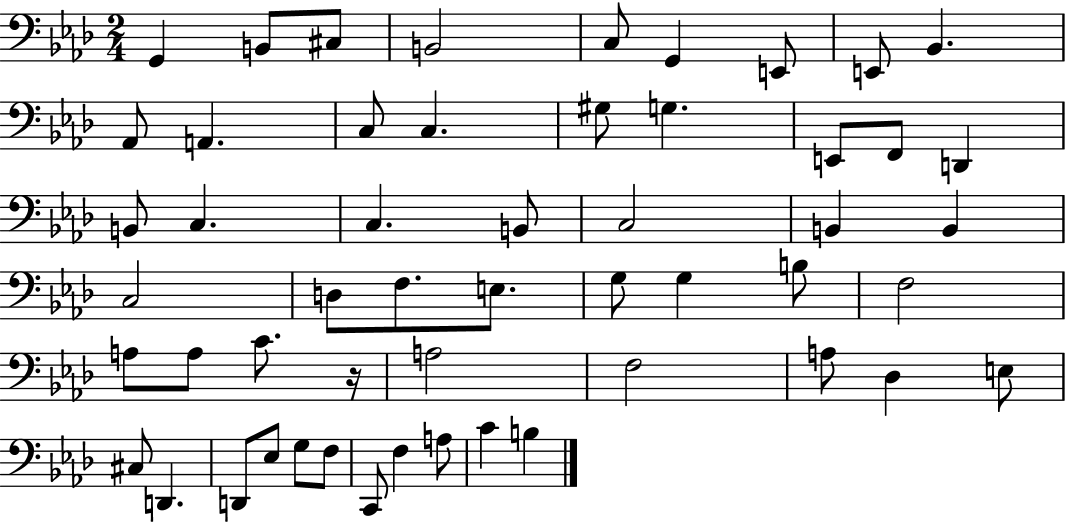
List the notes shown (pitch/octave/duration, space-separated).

G2/q B2/e C#3/e B2/h C3/e G2/q E2/e E2/e Bb2/q. Ab2/e A2/q. C3/e C3/q. G#3/e G3/q. E2/e F2/e D2/q B2/e C3/q. C3/q. B2/e C3/h B2/q B2/q C3/h D3/e F3/e. E3/e. G3/e G3/q B3/e F3/h A3/e A3/e C4/e. R/s A3/h F3/h A3/e Db3/q E3/e C#3/e D2/q. D2/e Eb3/e G3/e F3/e C2/e F3/q A3/e C4/q B3/q